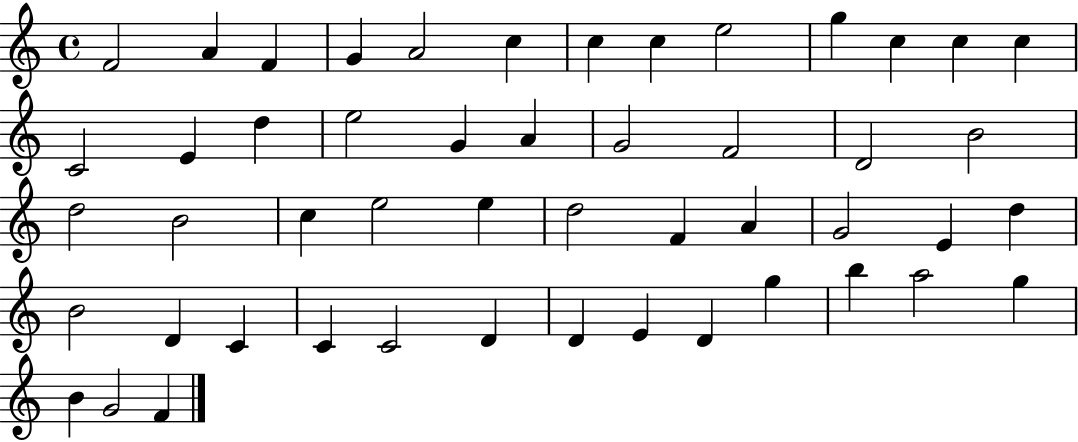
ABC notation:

X:1
T:
M:C
L:1/8
K:C
F4 A2 F2 | G2 A4 c2 | c2 c2 e4 | g2 c2 c2 c2 |
C4 E2 d2 | e4 G2 A2 | G4 F4 | D4 B4 |
d4 B4 | c2 e4 e2 | d4 F2 A2 | G4 E2 d2 |
B4 D2 C2 | C2 C4 D2 | D2 E2 D2 g2 | b2 a4 g2 |
B2 G4 F2 |]